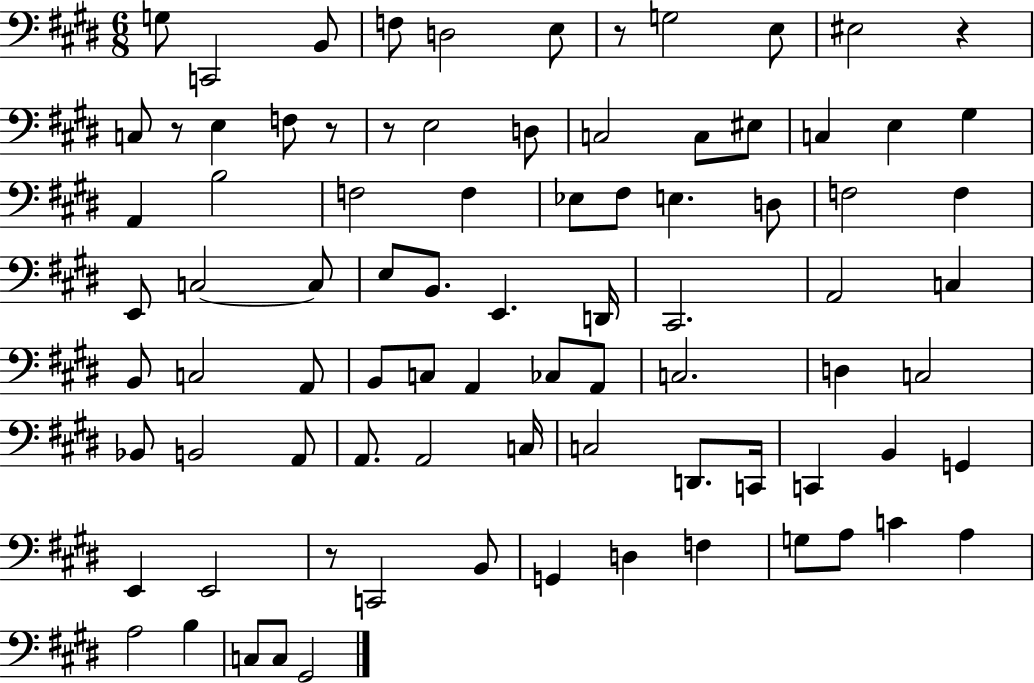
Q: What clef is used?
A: bass